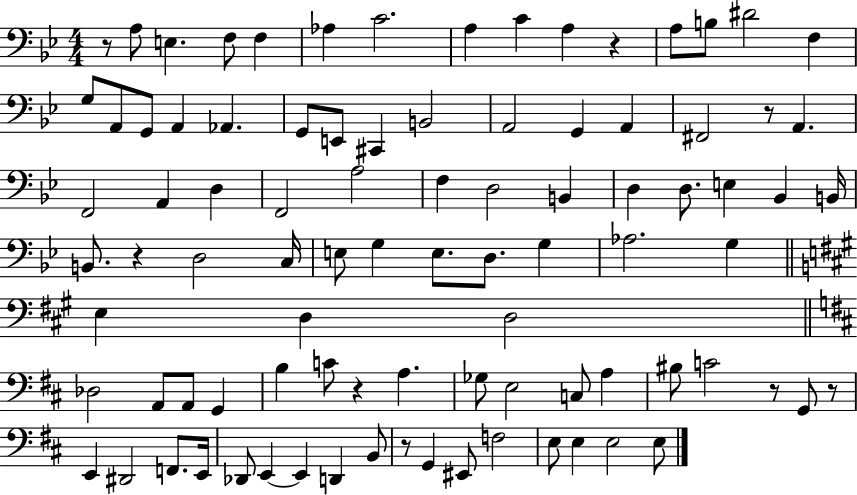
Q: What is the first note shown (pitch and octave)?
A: A3